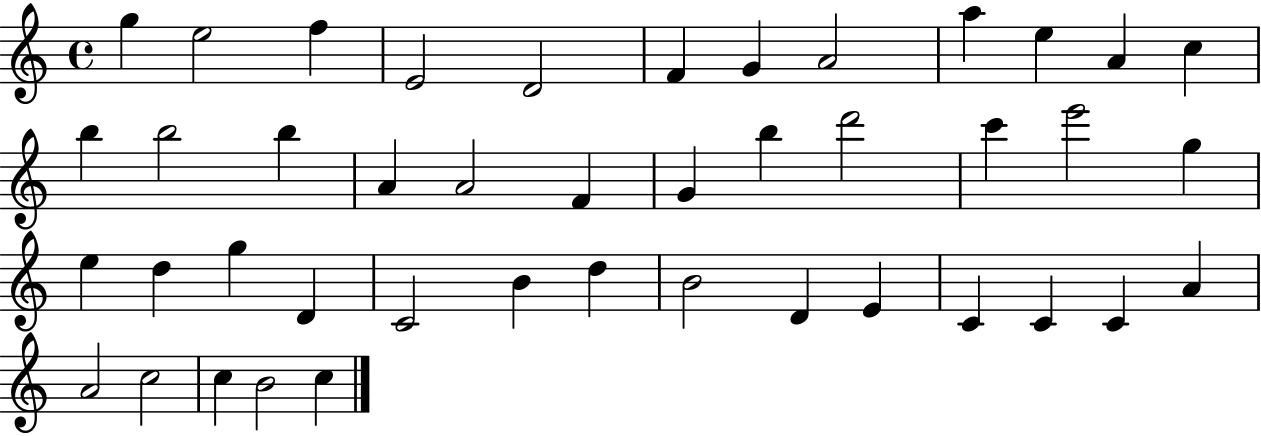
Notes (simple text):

G5/q E5/h F5/q E4/h D4/h F4/q G4/q A4/h A5/q E5/q A4/q C5/q B5/q B5/h B5/q A4/q A4/h F4/q G4/q B5/q D6/h C6/q E6/h G5/q E5/q D5/q G5/q D4/q C4/h B4/q D5/q B4/h D4/q E4/q C4/q C4/q C4/q A4/q A4/h C5/h C5/q B4/h C5/q